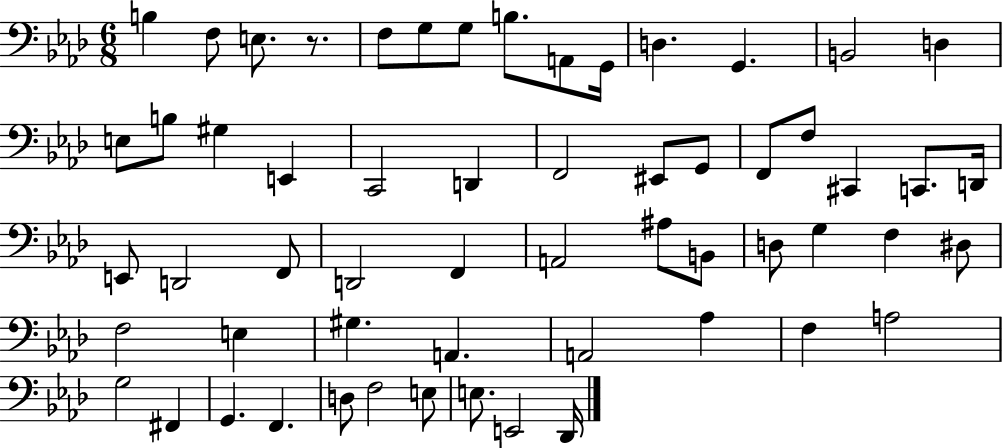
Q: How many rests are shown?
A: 1